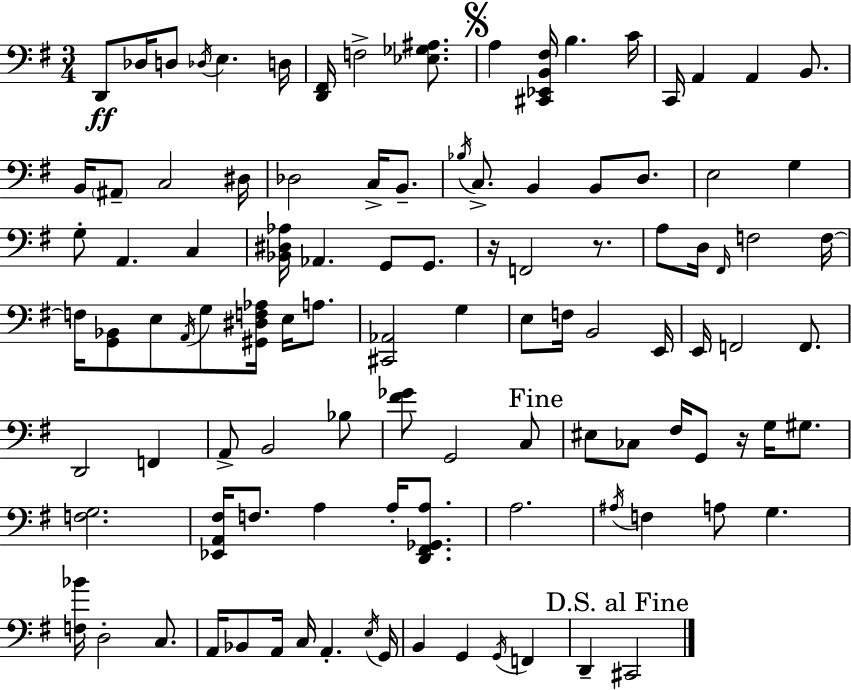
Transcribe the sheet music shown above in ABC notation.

X:1
T:
M:3/4
L:1/8
K:G clef=bass
!ff!D,, _D,/2 =D, {/_D,/2} E,3 =D,/2 | [D,,F,,]/2 !accent!=F,4 [_E,_G,^A,]3/2 !segno!| A,2 [^C,,_E,,B,,F,]/2 B,3 =C/2 | C,,/2 A,,2 A,,2 B,,3/2 |
B,,/2 !tenuto!^A,, C,4 ^D,/2 | _D,4 !accent!C,/2 !tenuto!B,,3/2 | {/_B,/2} !accent!C,3/2 =B,,2 =B,, D,3/2 | E,4 G,2 |
.G, A,,3 C,2 | [_B,,^D,_A,]/2 _A,,3 G,, G,,3/2 | z/2 =F,,4 z3/2 | A, D,/2 {F,,/2} =F,4 =F,/2- |
=F,/2 [G,,_B,,] E, {/A,,/2} G, [^G,,^D,=F,_A,]/2 E,/2 =A,3/2 | [^C,,_A,,]4 G,2 | E, =F,/2 B,,4 E,,/2 | E,,/2 =F,,4 =F,,3/2 |
D,,4 =F,,2 | !accent!A,, B,,4 _B, | [F_G] =G,,4 C, "^Fine"| ^E, _C, F,/2 G,, z/2 G,/2 ^G,3/2 |
[=F,G,]6 | [_E,,A,,F,]/2 =F,3/2 A,2 .A,/2 [D,,^F,,_G,,A,]3/2 | A,6 | {/^A,/2} =F,2 =A, G,3 |
[=F,_B]/2 .D,4 C,3/2 | A,,/2 _B,, A,,/2 C,/2 .A,,3 {/E,/2} G,,/2 | B,,2 G,,2 {/G,,/2} =F,,2 | !tenuto!D,,2 ^C,,4 "^D.S. al Fine"|]